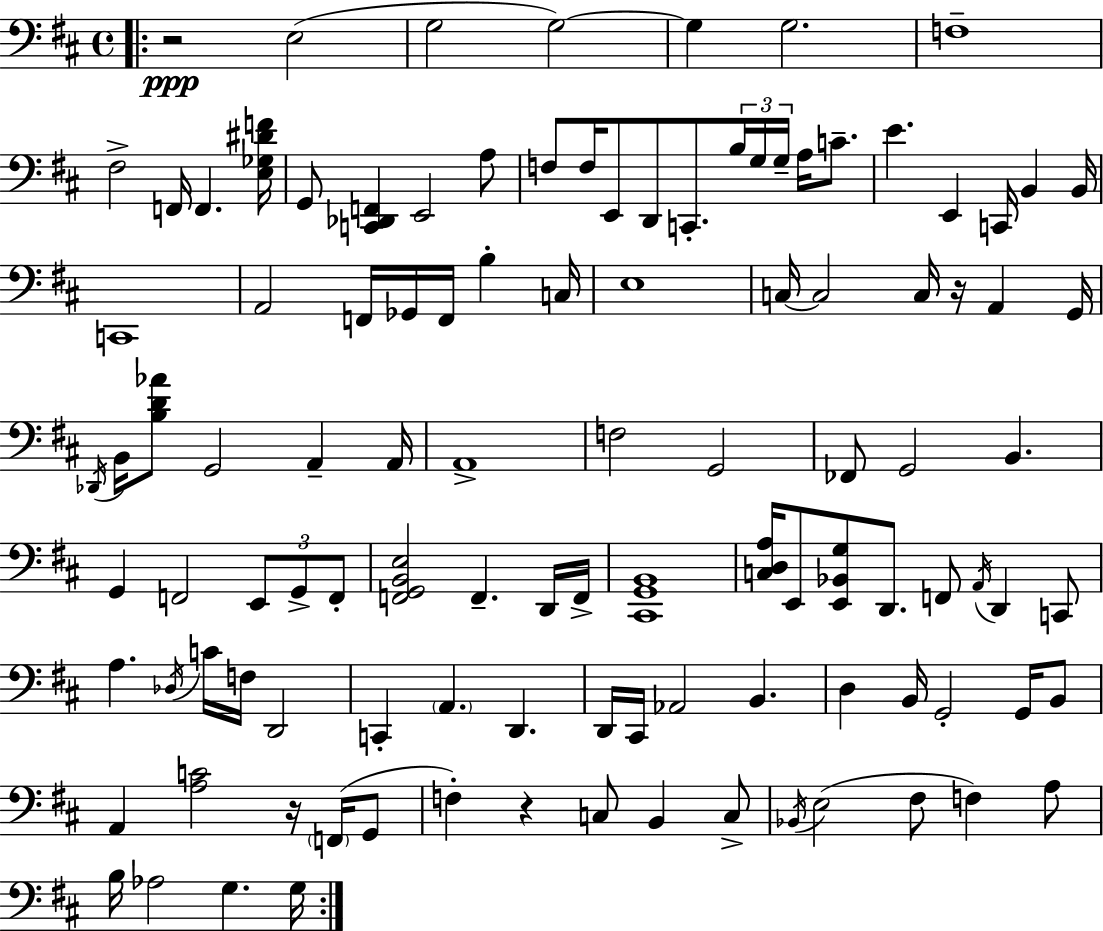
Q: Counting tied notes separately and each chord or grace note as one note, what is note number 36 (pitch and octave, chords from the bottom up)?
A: C3